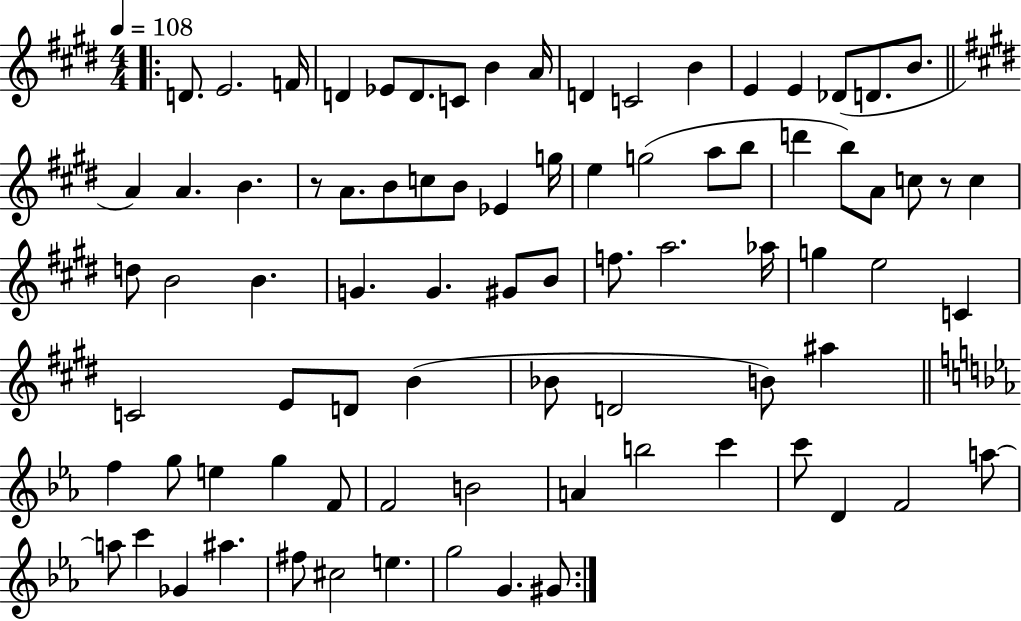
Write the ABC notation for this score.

X:1
T:
M:4/4
L:1/8
Q:1/4=108
K:E
|: =D3/2 E6 =F/2 | =D2 _E =D3/2 =C B2 A/2 | =D2 =C4 B2 | E2 E2 (_D =D3/2 B3/2 ||
K:E
A2) A3 B3 | z A3/2 B =c B _E2 =g/2 | e2 (=g4 a b | =d'2 b) A =c z =c2 |
=d B4 B3 | =G3 =G3 ^G B | =f3/2 a6 _a/2 | =g2 e4 =C2 |
=C4 E =D (B2 | _B =D4 =B) ^a2 ||
K:Eb
f2 g =e2 g2 F | F4 =B4 | =A2 =b4 c'2 | c' D2 F4 =a- |
=a c'2 _G2 ^a3 | ^f ^c4 =e3 | g4 G3 ^G :|